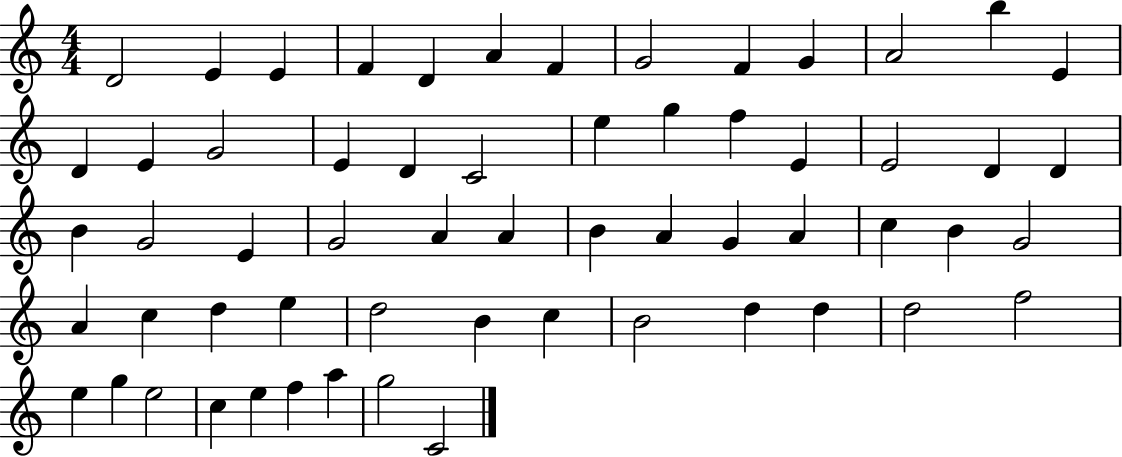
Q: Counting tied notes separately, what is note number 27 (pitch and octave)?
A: B4